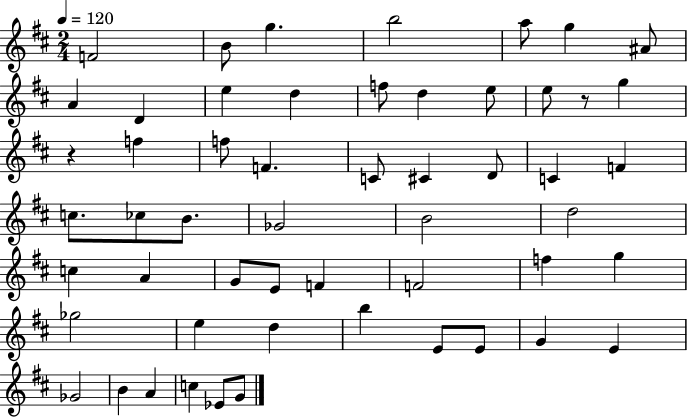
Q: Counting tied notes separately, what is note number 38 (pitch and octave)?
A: G5